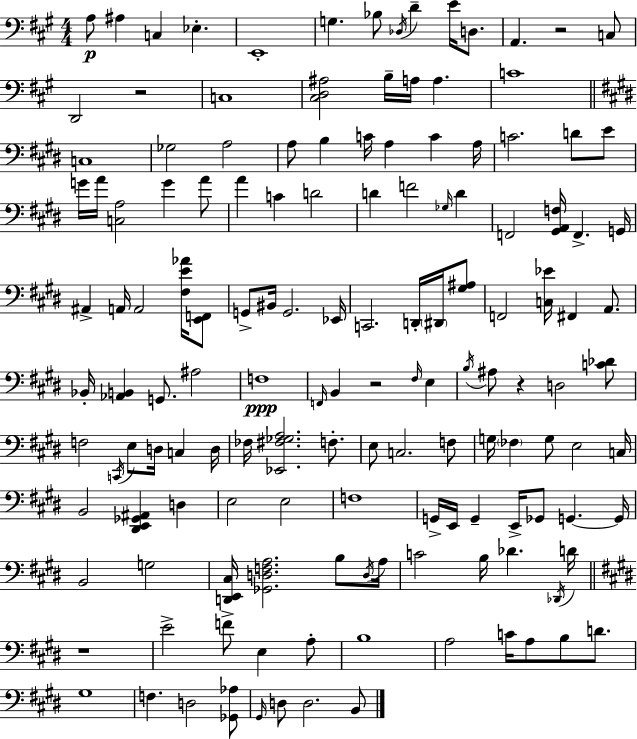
A3/e A#3/q C3/q Eb3/q. E2/w G3/q. Bb3/e {Db3/s} D4/q E4/s D3/e. A2/q. R/h C3/e D2/h R/h C3/w [C#3,D3,A#3]/h B3/s A3/s A3/q. C4/w C3/w Gb3/h A3/h A3/e B3/q C4/s A3/q C4/q A3/s C4/h. D4/e E4/e G4/s A4/s [C3,A3]/h G4/q A4/e A4/q C4/q D4/h D4/q F4/h {Gb3/s} D4/q F2/h [G#2,A2,F3]/s F2/q. G2/s A#2/q A2/s A2/h [F#3,E4,Ab4]/s [E2,F2]/e G2/e B#2/s G2/h. Eb2/s C2/h. D2/s D#2/s [G#3,A#3]/e F2/h [C3,Eb4]/s F#2/q A2/e. Bb2/s [Ab2,B2]/q G2/e. A#3/h F3/w {F2/s} B2/q R/h {F#3/s} E3/q {B3/s} A#3/e R/q D3/h [C4,Db4]/e F3/h {C2/s} E3/e D3/s C3/q D3/s Fb3/s [Eb2,F#3,Gb3,A3]/h. F3/e. E3/e C3/h. F3/e G3/s Fb3/q G3/e E3/h C3/s B2/h [D#2,E2,Gb2,A#2]/q D3/q E3/h E3/h F3/w G2/s E2/s G2/q E2/s Gb2/e G2/q. G2/s B2/h G3/h [D2,E2,C#3]/s [Gb2,D3,F3,A3]/h. B3/e {D3/s} A3/s C4/h B3/s Db4/q. {Db2/s} D4/s R/w E4/h F4/e E3/q A3/e B3/w A3/h C4/s A3/e B3/e D4/e. G#3/w F3/q. D3/h [Gb2,Ab3]/e {G#2/s} D3/e D3/h. B2/e